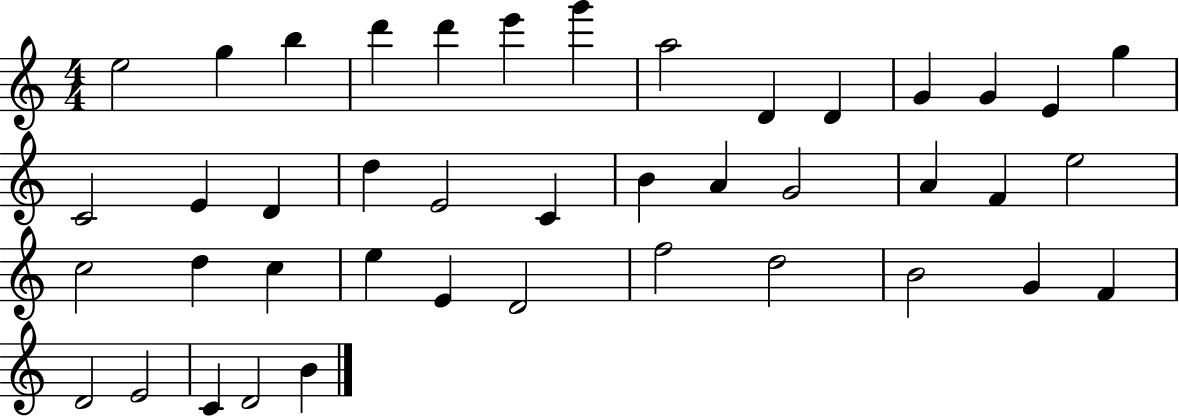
X:1
T:
M:4/4
L:1/8
K:C
e4 g2 b2 | d'2 d'2 e'2 g'2 | a4 D2 D2 | G2 G2 E2 g2 |
C4 E2 D2 | d2 E4 C2 | B2 A2 G4 | A2 F2 e4 |
c4 d2 c2 | e2 E2 D4 | f4 d4 | B4 G2 F2 |
D4 E4 | C2 D4 B2 |]